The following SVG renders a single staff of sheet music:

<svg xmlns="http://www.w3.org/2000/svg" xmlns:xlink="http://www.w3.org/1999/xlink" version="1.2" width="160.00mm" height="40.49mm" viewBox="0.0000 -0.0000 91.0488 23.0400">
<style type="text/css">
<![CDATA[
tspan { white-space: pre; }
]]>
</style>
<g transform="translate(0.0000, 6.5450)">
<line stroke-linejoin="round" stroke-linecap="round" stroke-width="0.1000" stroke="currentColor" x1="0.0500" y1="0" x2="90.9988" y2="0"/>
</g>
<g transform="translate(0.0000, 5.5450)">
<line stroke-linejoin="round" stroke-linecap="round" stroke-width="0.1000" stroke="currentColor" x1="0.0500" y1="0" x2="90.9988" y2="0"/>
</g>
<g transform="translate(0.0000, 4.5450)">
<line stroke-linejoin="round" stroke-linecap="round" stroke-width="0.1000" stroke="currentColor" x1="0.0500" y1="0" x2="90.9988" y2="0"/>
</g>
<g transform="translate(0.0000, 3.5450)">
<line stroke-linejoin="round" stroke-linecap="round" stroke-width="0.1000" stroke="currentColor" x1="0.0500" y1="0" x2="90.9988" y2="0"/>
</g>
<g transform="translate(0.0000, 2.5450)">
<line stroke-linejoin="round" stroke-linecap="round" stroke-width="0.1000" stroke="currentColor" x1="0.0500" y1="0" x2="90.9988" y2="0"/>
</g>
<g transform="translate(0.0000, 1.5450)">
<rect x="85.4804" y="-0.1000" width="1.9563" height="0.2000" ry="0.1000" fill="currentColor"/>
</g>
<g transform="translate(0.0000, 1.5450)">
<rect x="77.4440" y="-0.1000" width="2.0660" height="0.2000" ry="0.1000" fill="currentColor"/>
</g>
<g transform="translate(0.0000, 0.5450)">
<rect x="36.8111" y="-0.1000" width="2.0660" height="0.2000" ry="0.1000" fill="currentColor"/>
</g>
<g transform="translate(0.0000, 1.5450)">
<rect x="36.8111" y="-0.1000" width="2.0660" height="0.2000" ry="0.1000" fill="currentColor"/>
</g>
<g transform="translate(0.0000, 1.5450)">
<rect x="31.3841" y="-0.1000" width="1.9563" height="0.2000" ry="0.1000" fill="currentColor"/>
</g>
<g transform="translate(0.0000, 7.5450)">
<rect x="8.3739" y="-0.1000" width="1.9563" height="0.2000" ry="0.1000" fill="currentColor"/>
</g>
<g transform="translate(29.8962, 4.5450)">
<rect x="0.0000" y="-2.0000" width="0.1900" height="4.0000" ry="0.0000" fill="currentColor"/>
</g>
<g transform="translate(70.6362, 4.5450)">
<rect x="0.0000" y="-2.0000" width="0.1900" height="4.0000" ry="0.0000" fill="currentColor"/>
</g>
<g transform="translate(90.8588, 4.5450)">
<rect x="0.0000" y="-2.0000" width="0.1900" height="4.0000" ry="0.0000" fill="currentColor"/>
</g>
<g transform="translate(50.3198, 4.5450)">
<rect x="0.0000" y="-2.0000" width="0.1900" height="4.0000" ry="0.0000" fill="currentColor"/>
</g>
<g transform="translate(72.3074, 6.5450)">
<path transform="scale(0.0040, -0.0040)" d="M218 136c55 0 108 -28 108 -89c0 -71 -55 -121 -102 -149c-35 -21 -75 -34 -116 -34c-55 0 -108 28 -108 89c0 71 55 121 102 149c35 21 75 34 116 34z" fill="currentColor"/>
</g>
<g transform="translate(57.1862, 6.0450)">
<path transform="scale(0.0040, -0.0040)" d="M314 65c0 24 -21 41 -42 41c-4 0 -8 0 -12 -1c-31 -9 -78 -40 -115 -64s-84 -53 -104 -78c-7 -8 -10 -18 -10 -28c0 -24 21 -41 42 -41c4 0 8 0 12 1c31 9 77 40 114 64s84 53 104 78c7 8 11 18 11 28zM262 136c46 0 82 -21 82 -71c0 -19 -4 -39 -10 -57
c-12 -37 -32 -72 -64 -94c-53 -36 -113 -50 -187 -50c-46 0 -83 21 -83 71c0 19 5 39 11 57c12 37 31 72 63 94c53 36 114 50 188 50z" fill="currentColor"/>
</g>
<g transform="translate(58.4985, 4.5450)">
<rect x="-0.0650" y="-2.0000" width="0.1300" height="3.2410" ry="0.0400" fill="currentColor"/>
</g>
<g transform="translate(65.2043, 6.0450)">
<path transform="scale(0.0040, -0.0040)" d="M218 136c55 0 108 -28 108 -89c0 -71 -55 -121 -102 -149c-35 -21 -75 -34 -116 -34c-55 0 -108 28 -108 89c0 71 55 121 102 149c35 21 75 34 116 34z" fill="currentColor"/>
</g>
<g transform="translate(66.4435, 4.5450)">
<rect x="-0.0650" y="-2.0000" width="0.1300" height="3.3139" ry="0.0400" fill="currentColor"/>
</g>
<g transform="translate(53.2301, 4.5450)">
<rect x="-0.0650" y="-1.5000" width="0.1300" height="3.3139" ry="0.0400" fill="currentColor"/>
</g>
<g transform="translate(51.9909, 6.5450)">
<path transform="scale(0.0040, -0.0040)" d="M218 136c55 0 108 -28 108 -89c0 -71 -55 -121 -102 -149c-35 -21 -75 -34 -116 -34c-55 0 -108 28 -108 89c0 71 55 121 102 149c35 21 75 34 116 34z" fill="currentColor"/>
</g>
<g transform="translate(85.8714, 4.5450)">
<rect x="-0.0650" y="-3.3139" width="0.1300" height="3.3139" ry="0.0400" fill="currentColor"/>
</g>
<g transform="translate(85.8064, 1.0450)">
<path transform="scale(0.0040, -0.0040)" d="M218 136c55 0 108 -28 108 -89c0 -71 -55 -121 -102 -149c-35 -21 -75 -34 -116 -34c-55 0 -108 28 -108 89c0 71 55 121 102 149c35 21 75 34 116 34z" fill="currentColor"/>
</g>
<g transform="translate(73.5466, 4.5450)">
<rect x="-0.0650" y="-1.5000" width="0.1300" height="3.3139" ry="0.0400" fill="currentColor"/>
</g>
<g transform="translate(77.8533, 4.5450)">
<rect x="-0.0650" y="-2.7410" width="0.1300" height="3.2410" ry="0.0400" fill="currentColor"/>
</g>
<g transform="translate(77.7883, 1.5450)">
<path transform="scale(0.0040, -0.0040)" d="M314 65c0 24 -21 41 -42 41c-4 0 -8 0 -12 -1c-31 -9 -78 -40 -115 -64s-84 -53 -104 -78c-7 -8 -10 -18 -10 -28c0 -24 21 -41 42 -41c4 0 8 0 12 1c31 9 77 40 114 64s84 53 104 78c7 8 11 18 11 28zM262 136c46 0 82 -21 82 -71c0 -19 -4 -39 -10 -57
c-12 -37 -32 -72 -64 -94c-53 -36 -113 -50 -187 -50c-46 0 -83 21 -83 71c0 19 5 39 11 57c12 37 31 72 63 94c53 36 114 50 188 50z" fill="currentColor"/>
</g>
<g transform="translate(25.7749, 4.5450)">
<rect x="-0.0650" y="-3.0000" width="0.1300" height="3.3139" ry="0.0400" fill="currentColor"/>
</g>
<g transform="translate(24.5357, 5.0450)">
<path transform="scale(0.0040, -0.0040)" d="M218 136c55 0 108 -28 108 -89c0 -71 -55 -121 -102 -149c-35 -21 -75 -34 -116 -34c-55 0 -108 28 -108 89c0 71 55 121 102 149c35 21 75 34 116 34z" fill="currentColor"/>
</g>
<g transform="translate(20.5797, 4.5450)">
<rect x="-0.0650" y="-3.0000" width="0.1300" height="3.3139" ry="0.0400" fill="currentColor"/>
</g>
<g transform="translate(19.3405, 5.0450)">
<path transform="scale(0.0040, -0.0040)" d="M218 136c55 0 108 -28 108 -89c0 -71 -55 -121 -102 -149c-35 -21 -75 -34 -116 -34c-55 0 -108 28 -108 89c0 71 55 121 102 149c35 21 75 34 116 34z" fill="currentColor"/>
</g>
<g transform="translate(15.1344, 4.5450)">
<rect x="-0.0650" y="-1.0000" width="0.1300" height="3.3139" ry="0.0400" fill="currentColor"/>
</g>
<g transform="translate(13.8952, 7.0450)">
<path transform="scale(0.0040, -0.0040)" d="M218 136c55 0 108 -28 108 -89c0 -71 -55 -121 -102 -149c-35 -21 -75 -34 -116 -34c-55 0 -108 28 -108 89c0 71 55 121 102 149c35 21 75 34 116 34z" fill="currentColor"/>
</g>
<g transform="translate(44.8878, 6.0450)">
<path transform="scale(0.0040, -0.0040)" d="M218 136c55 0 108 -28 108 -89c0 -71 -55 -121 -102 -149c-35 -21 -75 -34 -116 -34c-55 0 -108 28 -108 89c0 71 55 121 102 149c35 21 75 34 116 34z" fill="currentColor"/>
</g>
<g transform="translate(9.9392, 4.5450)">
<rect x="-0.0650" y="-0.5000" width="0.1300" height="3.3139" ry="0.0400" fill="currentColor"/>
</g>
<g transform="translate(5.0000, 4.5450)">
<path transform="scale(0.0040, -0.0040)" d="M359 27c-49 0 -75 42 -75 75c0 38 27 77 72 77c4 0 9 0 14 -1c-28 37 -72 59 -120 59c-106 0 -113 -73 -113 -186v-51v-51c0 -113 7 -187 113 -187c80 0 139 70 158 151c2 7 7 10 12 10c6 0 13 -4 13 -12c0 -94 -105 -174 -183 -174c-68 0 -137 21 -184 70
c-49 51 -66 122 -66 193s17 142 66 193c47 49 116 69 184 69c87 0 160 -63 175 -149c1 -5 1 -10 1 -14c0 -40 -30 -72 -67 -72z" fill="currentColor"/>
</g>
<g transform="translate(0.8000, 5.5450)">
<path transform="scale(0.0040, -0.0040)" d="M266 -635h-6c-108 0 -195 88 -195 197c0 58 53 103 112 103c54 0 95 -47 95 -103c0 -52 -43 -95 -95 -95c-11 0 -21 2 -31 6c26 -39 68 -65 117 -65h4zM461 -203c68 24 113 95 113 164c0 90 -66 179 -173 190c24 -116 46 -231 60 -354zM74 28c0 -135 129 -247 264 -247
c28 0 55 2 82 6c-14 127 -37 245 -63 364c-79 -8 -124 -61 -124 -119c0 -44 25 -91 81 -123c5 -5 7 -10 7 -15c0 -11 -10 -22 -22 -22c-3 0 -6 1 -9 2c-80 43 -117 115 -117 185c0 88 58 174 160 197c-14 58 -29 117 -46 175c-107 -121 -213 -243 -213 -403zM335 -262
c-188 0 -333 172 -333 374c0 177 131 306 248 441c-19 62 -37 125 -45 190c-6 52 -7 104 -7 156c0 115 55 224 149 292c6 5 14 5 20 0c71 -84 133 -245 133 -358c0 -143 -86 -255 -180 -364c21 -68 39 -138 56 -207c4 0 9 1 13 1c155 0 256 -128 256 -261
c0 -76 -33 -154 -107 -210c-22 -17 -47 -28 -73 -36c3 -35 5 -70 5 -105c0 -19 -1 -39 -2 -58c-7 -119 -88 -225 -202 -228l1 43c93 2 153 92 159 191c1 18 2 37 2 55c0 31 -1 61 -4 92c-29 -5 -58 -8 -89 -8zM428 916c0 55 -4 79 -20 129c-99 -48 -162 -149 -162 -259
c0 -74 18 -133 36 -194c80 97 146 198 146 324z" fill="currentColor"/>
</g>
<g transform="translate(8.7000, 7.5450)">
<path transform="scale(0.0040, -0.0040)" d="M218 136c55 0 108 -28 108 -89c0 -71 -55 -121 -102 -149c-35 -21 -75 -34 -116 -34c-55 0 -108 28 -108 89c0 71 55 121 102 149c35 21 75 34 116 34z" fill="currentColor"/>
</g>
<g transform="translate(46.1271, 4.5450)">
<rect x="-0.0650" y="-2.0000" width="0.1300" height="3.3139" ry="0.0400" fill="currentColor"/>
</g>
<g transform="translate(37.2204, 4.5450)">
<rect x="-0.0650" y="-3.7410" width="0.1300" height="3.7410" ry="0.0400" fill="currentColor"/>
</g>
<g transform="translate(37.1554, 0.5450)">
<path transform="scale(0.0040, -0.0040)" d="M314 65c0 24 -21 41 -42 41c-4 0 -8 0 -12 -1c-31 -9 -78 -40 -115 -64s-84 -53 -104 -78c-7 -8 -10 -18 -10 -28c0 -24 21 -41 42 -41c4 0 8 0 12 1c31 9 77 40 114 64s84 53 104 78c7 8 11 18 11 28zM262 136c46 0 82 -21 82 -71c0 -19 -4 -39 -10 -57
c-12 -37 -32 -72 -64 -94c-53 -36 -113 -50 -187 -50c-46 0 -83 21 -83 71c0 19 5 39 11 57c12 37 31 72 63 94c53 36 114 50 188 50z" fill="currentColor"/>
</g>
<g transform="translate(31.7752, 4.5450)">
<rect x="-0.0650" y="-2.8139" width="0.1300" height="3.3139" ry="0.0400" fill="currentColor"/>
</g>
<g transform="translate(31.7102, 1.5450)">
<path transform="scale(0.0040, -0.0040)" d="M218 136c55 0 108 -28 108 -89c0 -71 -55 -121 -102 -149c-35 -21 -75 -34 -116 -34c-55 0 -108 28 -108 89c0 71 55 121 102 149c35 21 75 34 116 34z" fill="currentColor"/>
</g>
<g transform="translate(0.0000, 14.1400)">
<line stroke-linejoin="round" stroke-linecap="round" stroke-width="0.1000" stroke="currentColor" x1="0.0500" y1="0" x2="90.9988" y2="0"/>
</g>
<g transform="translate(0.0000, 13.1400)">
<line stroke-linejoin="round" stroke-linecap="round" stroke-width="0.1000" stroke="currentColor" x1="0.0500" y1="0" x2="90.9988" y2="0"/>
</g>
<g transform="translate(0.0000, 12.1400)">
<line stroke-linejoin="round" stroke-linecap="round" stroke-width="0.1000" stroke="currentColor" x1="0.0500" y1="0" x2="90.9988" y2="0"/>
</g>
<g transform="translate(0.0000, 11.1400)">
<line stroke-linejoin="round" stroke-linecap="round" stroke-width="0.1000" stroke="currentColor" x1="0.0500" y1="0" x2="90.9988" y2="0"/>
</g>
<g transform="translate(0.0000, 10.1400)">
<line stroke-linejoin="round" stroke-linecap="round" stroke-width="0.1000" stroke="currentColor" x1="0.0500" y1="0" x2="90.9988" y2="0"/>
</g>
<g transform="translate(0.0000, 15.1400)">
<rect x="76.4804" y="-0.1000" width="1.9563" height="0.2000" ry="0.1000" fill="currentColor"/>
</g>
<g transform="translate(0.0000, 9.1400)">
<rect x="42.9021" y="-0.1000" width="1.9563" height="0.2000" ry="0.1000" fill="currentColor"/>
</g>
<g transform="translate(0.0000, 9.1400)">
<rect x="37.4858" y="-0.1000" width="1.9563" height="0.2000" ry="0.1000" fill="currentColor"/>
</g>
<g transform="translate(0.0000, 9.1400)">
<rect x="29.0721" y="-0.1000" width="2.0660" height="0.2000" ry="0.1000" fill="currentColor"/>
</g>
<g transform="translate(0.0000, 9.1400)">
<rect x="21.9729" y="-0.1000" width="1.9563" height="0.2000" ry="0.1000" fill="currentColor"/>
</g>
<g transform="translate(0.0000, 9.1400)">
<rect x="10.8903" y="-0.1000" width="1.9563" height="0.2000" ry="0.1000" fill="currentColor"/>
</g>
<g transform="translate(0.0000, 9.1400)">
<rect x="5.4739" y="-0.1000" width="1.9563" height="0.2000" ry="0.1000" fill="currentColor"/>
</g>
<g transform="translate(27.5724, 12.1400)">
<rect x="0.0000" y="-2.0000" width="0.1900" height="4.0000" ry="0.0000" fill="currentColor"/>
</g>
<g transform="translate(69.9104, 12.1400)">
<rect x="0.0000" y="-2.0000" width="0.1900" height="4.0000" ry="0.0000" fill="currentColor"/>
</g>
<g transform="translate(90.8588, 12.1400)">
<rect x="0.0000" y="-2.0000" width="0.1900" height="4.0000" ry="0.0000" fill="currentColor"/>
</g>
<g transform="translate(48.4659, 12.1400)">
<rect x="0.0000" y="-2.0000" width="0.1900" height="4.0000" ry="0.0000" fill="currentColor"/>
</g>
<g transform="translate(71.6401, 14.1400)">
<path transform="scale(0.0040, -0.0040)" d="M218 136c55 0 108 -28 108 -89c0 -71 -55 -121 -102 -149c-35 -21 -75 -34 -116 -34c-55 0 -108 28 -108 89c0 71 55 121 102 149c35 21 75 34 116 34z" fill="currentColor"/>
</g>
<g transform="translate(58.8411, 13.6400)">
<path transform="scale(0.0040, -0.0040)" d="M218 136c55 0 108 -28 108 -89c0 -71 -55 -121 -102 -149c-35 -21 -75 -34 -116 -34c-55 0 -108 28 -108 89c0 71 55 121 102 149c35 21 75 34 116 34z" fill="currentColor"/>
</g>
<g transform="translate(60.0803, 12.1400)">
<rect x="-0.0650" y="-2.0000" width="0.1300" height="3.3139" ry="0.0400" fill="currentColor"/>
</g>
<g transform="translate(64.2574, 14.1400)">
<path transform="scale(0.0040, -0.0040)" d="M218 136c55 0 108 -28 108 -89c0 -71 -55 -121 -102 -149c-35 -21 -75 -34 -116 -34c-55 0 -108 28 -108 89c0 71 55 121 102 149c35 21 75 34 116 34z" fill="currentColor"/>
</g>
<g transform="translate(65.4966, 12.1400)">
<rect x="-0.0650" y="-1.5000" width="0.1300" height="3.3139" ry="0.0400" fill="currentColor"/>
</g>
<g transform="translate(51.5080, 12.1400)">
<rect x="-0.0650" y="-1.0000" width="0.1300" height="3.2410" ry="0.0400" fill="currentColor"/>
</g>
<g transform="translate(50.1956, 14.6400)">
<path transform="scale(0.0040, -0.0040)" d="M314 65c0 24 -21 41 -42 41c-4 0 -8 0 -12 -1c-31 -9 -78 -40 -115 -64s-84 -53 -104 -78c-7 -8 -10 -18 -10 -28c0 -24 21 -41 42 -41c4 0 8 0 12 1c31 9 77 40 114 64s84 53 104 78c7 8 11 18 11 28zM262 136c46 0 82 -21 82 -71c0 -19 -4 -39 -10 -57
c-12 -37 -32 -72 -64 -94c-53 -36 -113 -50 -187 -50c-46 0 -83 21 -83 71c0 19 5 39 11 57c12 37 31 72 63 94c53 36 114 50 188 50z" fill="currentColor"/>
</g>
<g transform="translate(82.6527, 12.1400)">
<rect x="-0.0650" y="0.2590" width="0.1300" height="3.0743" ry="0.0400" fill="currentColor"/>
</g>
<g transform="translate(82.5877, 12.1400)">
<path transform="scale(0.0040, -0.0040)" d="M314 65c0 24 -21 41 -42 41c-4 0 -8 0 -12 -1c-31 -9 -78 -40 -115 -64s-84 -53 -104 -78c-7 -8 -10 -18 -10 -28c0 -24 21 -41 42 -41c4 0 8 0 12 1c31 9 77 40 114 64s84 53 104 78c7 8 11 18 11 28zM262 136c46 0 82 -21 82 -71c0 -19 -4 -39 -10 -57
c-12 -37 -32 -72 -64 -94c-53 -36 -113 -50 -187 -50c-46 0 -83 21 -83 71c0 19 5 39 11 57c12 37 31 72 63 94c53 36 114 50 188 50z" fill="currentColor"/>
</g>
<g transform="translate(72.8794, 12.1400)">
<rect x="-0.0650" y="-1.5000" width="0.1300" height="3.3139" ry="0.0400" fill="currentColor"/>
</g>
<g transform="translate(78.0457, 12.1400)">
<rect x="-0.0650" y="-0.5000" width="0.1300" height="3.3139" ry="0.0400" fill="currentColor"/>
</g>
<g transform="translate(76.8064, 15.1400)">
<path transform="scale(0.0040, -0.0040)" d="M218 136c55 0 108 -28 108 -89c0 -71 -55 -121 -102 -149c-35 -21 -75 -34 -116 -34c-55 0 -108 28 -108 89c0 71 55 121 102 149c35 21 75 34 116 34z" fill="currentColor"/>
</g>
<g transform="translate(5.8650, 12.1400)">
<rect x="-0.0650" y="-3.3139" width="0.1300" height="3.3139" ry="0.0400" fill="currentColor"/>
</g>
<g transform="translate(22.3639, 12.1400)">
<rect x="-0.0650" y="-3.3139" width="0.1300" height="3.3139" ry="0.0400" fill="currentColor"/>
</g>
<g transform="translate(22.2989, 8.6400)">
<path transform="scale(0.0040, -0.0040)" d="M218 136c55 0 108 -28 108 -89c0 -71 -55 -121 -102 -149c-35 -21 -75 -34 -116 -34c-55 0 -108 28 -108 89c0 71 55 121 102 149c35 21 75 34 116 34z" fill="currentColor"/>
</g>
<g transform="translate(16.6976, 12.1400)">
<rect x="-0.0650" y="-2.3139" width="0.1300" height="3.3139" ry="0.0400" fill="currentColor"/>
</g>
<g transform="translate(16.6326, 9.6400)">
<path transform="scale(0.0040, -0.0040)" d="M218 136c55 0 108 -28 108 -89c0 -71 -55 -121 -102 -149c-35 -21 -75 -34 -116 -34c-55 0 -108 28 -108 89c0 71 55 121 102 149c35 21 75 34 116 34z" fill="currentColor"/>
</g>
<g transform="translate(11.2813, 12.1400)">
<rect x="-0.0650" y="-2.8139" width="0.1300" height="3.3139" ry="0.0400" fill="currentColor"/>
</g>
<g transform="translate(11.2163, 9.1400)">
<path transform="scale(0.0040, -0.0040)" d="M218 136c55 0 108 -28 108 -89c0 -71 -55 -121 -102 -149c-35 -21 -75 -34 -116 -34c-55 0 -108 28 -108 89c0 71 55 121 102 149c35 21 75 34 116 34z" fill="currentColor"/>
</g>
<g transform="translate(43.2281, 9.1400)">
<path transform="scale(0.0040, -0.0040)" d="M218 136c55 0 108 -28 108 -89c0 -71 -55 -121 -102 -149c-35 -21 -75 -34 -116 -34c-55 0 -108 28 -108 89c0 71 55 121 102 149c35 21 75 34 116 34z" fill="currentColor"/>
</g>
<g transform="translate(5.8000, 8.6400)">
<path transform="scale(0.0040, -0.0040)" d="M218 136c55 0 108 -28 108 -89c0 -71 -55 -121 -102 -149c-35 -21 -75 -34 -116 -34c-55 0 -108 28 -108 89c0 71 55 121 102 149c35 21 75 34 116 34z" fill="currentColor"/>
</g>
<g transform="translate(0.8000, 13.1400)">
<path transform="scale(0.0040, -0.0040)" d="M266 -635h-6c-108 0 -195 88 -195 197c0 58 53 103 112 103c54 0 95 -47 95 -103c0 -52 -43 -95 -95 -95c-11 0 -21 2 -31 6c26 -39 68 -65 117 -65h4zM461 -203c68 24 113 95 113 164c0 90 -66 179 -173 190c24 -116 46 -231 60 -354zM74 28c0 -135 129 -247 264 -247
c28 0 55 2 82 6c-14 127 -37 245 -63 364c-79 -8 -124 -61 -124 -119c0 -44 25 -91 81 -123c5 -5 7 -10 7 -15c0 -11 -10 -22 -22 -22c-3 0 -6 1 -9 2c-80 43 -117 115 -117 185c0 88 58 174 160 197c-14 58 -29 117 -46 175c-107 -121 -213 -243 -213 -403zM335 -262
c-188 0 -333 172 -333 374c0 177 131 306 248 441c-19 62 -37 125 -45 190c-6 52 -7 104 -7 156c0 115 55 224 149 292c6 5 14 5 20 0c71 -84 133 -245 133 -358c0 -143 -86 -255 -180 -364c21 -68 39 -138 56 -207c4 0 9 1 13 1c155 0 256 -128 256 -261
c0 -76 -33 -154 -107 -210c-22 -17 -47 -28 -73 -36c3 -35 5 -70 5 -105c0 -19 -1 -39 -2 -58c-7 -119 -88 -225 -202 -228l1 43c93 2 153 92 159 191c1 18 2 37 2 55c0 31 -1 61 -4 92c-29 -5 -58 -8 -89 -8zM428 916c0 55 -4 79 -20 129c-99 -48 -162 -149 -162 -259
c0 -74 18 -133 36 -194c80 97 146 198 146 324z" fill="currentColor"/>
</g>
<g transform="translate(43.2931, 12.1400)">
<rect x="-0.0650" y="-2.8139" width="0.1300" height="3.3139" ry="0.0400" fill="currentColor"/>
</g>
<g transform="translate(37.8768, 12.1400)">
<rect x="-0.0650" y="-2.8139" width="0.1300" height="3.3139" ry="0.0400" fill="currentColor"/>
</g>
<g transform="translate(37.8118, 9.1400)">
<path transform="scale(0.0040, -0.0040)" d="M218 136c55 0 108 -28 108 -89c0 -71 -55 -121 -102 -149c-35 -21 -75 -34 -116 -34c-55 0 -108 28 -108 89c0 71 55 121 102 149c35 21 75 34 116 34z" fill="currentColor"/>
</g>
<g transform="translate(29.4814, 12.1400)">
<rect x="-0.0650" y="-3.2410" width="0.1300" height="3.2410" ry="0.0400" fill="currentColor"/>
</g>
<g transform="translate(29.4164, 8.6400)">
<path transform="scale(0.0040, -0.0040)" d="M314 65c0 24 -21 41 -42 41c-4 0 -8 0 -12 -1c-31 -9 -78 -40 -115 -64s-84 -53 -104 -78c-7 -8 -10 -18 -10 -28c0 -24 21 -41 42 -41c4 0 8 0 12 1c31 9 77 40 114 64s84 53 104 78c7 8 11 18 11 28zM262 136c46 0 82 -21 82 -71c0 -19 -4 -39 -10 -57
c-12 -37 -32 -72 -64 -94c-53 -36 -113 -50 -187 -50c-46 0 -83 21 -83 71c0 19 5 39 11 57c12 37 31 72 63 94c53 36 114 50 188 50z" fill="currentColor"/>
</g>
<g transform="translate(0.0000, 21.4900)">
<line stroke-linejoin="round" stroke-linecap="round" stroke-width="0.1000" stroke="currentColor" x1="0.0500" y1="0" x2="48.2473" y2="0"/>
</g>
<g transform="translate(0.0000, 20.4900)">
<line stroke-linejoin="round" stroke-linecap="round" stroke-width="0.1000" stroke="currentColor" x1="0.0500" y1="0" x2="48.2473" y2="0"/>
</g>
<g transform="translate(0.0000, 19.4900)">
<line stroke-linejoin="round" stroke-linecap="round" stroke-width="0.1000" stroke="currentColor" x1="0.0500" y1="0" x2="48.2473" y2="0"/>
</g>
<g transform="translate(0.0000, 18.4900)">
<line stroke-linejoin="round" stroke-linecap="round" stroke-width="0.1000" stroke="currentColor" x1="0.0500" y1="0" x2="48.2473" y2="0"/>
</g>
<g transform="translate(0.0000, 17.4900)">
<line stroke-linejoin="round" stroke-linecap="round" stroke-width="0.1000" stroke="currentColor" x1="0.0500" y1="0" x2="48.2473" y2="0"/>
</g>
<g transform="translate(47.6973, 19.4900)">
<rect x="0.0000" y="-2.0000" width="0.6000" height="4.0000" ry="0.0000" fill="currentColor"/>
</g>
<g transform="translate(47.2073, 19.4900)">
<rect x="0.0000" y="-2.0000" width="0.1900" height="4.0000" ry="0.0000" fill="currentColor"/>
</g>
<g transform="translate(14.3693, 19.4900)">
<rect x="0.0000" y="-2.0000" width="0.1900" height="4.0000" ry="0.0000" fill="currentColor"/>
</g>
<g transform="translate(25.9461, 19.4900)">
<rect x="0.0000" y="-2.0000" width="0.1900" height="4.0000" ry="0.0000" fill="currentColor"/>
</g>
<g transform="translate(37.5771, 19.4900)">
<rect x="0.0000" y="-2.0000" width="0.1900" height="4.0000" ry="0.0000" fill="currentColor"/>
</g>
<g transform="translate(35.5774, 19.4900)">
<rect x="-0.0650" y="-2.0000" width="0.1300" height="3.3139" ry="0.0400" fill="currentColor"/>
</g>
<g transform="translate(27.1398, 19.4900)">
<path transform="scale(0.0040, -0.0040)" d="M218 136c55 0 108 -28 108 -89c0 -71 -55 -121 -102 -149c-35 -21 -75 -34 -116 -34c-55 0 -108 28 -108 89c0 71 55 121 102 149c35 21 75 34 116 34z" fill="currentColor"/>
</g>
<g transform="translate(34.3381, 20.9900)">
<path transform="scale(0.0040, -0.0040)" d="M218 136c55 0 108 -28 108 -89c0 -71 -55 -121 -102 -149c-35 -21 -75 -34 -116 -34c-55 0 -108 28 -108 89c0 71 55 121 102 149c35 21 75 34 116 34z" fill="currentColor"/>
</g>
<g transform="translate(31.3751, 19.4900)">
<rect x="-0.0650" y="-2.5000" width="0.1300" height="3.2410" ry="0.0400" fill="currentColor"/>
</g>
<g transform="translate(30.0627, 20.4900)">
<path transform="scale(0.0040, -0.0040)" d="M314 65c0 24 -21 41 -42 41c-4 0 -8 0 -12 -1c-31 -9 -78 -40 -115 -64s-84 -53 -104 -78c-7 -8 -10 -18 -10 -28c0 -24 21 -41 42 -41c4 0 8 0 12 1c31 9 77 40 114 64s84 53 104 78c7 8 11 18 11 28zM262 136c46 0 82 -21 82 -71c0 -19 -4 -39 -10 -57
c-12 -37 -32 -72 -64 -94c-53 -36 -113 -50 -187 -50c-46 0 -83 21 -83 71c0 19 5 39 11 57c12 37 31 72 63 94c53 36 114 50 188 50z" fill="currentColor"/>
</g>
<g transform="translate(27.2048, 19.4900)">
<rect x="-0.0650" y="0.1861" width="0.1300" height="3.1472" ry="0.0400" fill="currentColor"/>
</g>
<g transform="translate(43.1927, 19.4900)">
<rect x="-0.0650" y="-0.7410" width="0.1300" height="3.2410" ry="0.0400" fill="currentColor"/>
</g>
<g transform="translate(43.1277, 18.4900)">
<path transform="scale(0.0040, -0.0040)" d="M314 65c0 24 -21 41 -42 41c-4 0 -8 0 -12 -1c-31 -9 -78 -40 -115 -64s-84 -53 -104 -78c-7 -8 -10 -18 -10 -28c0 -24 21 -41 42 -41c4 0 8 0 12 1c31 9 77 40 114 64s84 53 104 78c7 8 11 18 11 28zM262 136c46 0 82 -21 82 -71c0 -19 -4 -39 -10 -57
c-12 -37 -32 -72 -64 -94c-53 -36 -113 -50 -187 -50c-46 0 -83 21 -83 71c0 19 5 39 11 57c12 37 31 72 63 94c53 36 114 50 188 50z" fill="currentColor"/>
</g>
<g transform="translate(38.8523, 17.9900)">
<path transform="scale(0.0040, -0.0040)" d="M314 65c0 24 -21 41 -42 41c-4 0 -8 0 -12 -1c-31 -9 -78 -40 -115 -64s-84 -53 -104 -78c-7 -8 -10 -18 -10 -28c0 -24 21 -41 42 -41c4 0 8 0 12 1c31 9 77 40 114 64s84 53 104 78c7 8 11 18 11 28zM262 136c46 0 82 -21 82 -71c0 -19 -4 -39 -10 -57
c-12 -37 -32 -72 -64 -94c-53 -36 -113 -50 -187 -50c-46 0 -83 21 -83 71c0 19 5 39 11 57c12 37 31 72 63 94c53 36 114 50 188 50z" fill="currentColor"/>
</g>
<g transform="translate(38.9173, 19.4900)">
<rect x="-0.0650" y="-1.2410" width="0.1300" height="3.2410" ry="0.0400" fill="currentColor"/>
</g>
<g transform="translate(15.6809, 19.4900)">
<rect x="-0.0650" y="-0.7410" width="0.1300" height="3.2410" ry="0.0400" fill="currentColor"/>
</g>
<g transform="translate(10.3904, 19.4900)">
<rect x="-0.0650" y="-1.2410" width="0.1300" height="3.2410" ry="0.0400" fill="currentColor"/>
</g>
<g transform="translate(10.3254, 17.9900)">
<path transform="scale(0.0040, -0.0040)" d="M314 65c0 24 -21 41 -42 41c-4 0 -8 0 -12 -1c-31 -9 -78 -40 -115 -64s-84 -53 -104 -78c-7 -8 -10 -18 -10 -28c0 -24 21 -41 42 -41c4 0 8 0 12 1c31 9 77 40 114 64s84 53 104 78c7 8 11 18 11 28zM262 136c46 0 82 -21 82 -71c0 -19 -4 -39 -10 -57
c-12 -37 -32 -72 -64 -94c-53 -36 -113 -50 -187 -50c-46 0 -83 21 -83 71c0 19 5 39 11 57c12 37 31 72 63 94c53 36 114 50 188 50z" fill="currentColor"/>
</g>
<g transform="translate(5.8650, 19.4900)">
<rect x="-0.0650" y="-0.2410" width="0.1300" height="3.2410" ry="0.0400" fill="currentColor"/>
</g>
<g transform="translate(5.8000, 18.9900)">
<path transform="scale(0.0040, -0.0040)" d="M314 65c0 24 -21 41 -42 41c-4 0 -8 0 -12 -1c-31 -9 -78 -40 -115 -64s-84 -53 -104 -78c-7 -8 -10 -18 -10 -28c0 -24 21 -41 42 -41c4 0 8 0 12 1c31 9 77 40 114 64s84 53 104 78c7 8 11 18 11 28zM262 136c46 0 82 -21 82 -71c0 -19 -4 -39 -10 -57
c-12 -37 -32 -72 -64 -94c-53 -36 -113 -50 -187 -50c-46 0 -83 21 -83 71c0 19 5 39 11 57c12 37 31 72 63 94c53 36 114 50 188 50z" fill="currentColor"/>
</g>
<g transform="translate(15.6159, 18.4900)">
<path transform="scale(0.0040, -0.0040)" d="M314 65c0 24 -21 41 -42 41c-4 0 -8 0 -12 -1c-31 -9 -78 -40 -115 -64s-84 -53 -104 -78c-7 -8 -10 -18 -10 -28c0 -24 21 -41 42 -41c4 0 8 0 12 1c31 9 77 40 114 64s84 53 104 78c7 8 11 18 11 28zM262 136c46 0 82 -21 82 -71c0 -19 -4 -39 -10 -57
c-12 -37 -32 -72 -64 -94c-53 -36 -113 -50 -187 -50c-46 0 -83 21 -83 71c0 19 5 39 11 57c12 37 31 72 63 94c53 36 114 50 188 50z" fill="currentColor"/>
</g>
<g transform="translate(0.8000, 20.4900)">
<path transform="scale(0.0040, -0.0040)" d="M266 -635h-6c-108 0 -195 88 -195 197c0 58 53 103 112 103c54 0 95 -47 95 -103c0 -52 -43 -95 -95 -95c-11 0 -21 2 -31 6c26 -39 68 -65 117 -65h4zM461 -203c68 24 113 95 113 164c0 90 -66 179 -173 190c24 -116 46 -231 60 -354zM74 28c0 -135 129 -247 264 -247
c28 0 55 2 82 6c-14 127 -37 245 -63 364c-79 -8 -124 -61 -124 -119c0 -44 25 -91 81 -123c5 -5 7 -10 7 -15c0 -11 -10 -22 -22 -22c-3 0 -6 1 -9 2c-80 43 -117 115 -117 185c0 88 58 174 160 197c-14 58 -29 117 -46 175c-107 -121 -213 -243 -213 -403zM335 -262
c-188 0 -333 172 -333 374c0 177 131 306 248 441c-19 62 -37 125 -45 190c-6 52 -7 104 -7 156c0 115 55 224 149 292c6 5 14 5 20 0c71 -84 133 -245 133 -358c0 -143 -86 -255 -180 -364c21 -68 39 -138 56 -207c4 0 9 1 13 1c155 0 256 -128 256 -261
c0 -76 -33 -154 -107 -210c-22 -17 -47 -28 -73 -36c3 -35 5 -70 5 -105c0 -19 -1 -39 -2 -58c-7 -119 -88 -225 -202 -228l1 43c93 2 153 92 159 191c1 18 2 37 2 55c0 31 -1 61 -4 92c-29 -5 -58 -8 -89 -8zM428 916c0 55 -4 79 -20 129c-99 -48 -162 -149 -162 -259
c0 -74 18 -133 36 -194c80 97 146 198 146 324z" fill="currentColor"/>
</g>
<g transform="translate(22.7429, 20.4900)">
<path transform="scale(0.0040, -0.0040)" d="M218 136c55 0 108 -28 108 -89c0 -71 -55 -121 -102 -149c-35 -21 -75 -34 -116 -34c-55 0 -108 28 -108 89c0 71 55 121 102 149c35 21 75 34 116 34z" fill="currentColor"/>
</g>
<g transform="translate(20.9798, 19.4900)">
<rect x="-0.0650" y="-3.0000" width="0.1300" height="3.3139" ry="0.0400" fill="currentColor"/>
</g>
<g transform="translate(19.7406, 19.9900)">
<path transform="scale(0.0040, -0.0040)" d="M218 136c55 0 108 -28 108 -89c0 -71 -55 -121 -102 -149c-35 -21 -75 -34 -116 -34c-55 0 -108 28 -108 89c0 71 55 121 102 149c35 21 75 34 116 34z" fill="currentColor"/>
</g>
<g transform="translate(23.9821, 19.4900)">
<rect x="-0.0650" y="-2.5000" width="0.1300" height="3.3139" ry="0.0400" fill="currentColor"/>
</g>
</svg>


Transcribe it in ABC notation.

X:1
T:
M:C
L:1/8
K:C
C2 D2 A2 A2 | a2 c'4 F2 | E2 F4 F2 | E2 a4 b2 |
b2 a2 g2 b2 | b4 a2 a2 | D4 F2 E2 | E2 C2 B4 |
c4 e4 | d4 A2 G2 | B2 G4 F2 | e4 d4 |]